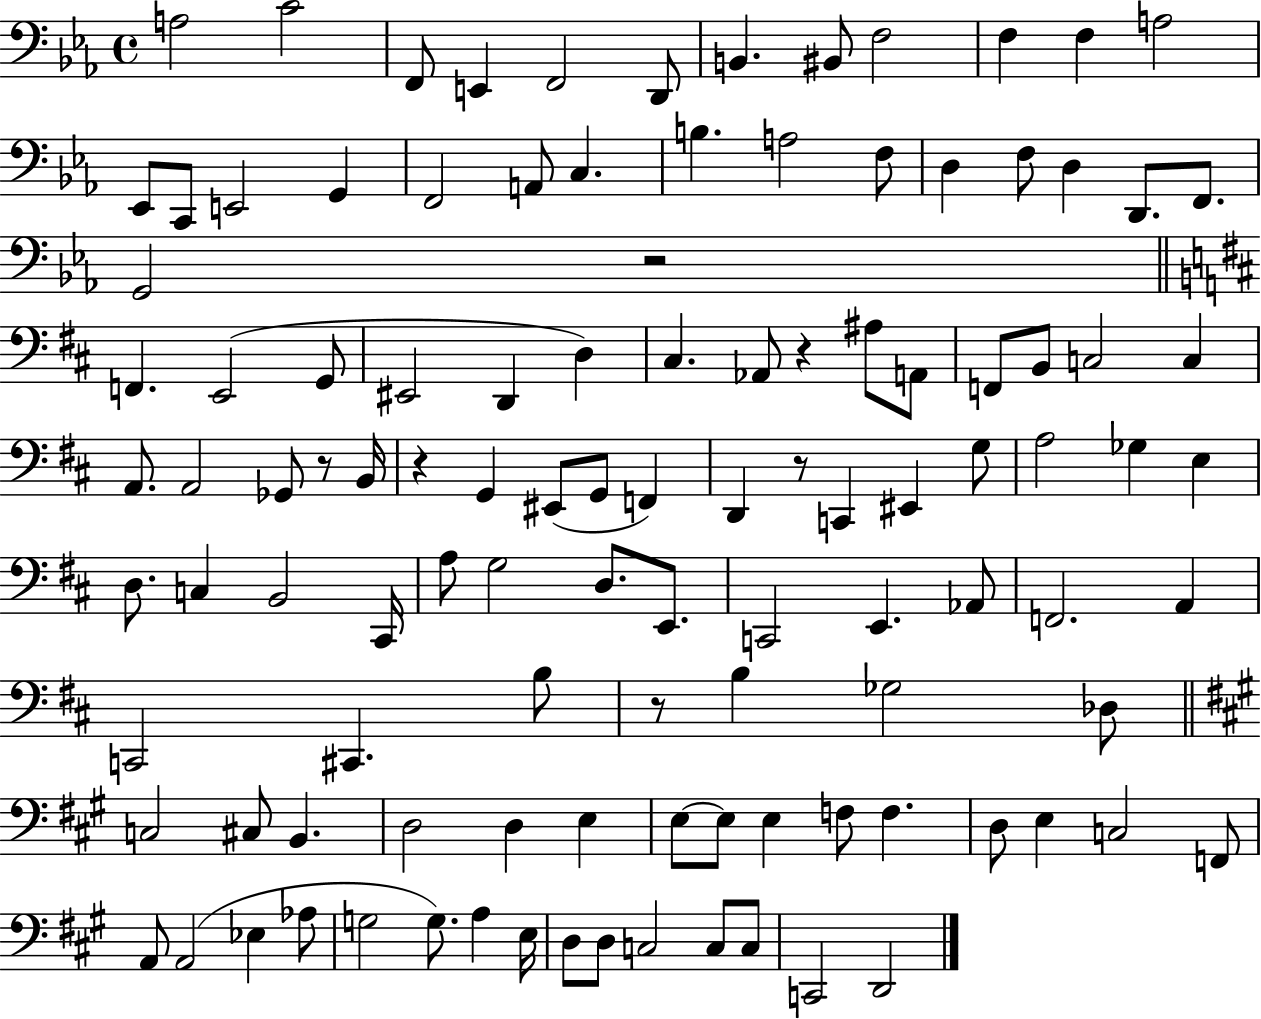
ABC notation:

X:1
T:
M:C
L:1/8
K:Eb clef=bass
=A,4 C4 | F,, =E,,2 F,,4 D,, | =B,,3 ^B,, F,4 | F,2 F,2 =A,4 |
E,, C,, =E,,4 G,,2 | F,,4 =A,, C,3 | =B,3 =A,4 F, | D,2 F, D,2 D,,3/2 F,,3/2 |
G,,4 z4 ||
K:Bm clef=bass
=F,,3 (E,,4 G,, | ^E,,4 D,,2 D,2) | C,3 _A,, z2 ^A, =A,, | =F,, B,, =C,4 =C,2 |
A,,3/2 A,,4 _G,, z B,,/2 | z2 G,,2 (^E,, G,, =F,,2) | D,,2 z =C,,2 ^E,,2 G, | A,4 _G,2 E,2 |
D,3/2 =C,2 B,,4 ^C,,/2 | A, G,4 D,3/2 E,,3/2 | =C,,4 E,,3 _A,, | =F,,6 A,,2 |
=C,,4 ^C,,3 B, | z B,2 _G,4 _D, ||
K:A clef=bass
=C,4 ^C, B,,3 | D,4 D,2 E,2 | E,- E, E,2 =F, =F,3 | D, E,2 =C,4 =F,, |
A,, (A,,4 _E,2 _A, | =G,4 =G,3/2) A,2 E,/2 | D, D, =C,4 =C, =C, | =C,,4 D,,4 |]